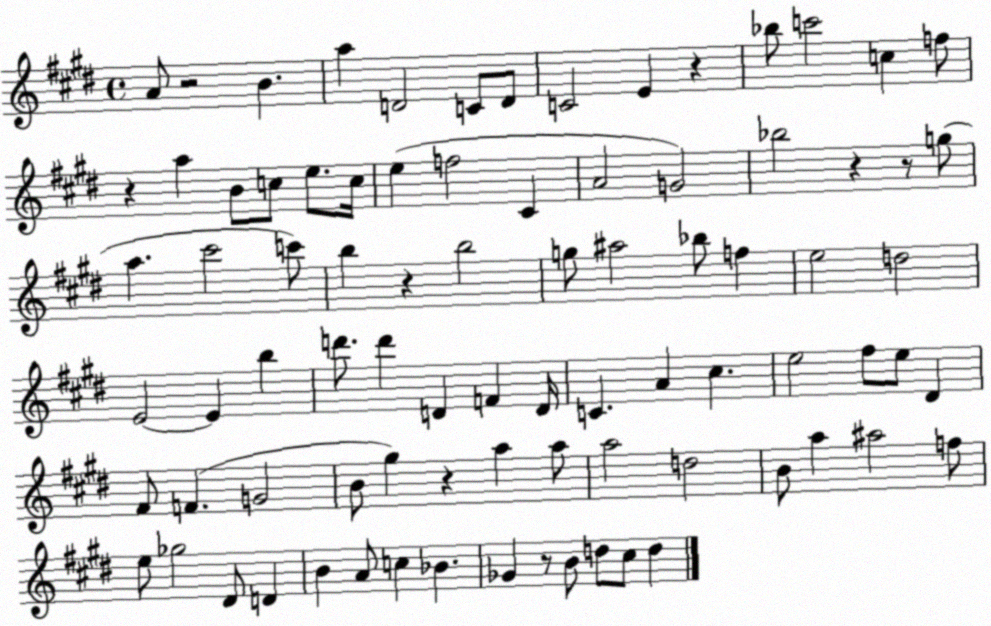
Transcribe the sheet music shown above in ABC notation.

X:1
T:
M:C
L:1/8
K:E
A z4 B3 | a2 =D4 =C =D | =C4 E2 z2 | _b =c'4 =c2 =f |
z2 a2 B =c e3/2 =c/2 | (e2 =f4 C2 | A4 =G4) | _b4 z2 z (=g |
a3 c'4 =c') | b2 z2 b4 | =g ^a4 _b =f2 | e4 =d4 |
E4- E2 b2 | =d'3/2 =d'2 =D2 =F2 =D/2 | =C3 A2 ^c3 | e4 f e D2 |
F (=F3 =G4 | B g2) z2 a2 a | a4 =d4 | B a2 ^a4 =f |
e _g4 D =D2 | B2 A =c2 _B3 | _G2 z B =d c =d2 |]